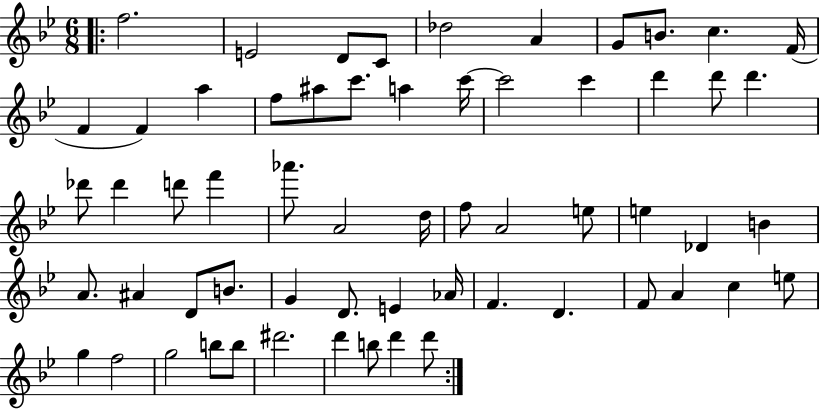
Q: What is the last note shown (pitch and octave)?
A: D6